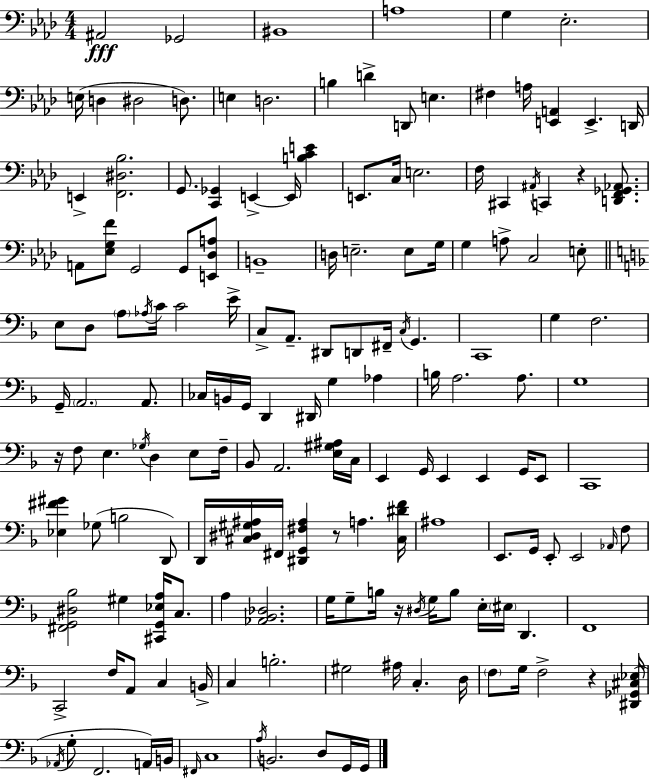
A#2/h Gb2/h B#2/w A3/w G3/q Eb3/h. E3/s D3/q D#3/h D3/e. E3/q D3/h. B3/q D4/q D2/e E3/q. F#3/q A3/s [E2,A2]/q E2/q. D2/s E2/q [F2,D#3,Bb3]/h. G2/e. [C2,Gb2]/q E2/q E2/s [B3,C4,E4]/q E2/e. C3/s E3/h. F3/s C#2/q {A#2/s} C2/q R/q [D2,F2,Gb2,Ab2]/e. A2/e [Eb3,G3,F4]/e G2/h G2/e [E2,Db3,A3]/e B2/w D3/s E3/h. E3/e G3/s G3/q A3/e C3/h E3/e E3/e D3/e A3/e {Ab3/s} C4/s C4/h E4/s C3/e A2/e. D#2/e D2/e F#2/s {C3/s} G2/q. C2/w G3/q F3/h. G2/s A2/h. A2/e. Cb3/s B2/s G2/s D2/q D#2/s G3/q Ab3/q B3/s A3/h. A3/e. G3/w R/s F3/e E3/q. {Gb3/s} D3/q E3/e F3/s Bb2/e A2/h. [E3,G#3,A#3]/s C3/s E2/q G2/s E2/q E2/q G2/s E2/e C2/w [Eb3,F#4,G#4]/q Gb3/e B3/h D2/e D2/s [C#3,D#3,G#3,A#3]/s F#2/s [D#2,G2,F#3,A#3]/q R/e A3/q. [C#3,D#4,F4]/s A#3/w E2/e. G2/s E2/e E2/h {Ab2/s} F3/e [F#2,G2,D#3,Bb3]/h G#3/q [C#2,G2,Eb3,A3]/s C3/e. A3/q [Ab2,Bb2,Db3]/h. G3/s G3/e B3/s R/s {D#3/s} G3/s B3/e E3/s E#3/s D2/q. F2/w C2/h F3/s A2/e C3/q B2/s C3/q B3/h. G#3/h A#3/s C3/q. D3/s F3/e G3/s F3/h R/q [D#2,Gb2,C#3,Eb3]/s {Ab2/s} G3/e F2/h. A2/s B2/s {F#2/s} C3/w {A3/s} B2/h. D3/e G2/s G2/s